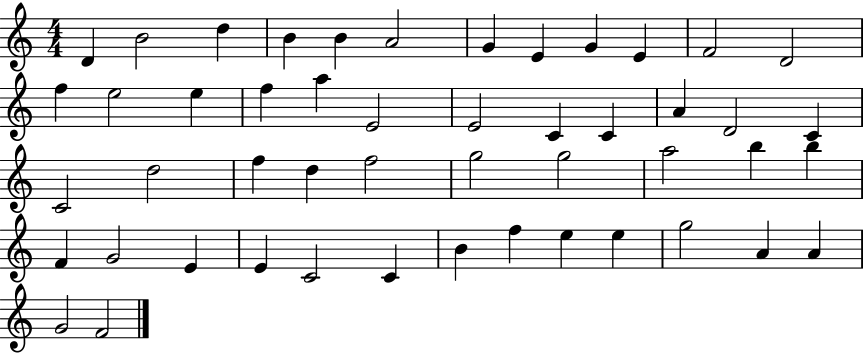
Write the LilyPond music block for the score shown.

{
  \clef treble
  \numericTimeSignature
  \time 4/4
  \key c \major
  d'4 b'2 d''4 | b'4 b'4 a'2 | g'4 e'4 g'4 e'4 | f'2 d'2 | \break f''4 e''2 e''4 | f''4 a''4 e'2 | e'2 c'4 c'4 | a'4 d'2 c'4 | \break c'2 d''2 | f''4 d''4 f''2 | g''2 g''2 | a''2 b''4 b''4 | \break f'4 g'2 e'4 | e'4 c'2 c'4 | b'4 f''4 e''4 e''4 | g''2 a'4 a'4 | \break g'2 f'2 | \bar "|."
}